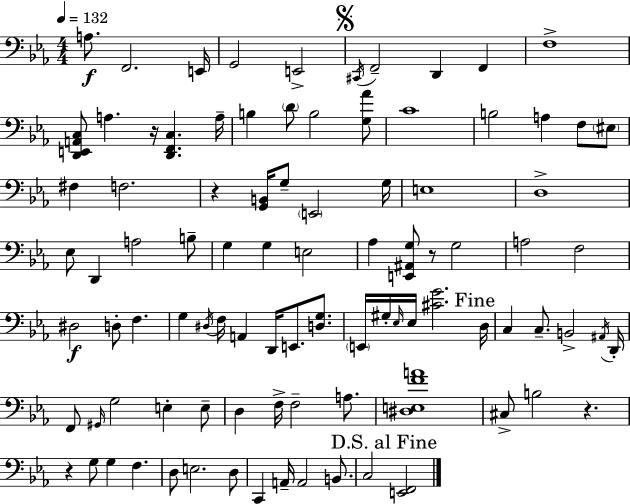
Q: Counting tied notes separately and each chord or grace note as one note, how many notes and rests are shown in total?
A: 93